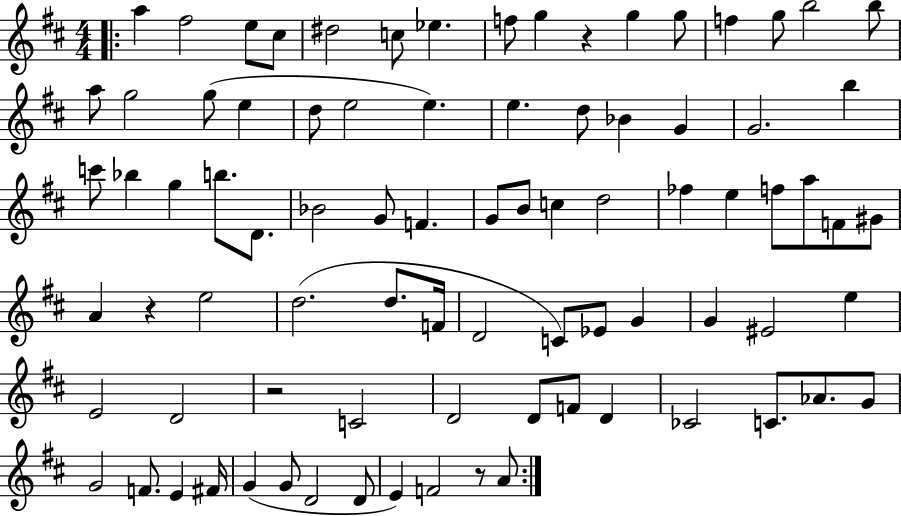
{
  \clef treble
  \numericTimeSignature
  \time 4/4
  \key d \major
  \repeat volta 2 { \bar ".|:" a''4 fis''2 e''8 cis''8 | dis''2 c''8 ees''4. | f''8 g''4 r4 g''4 g''8 | f''4 g''8 b''2 b''8 | \break a''8 g''2 g''8( e''4 | d''8 e''2 e''4.) | e''4. d''8 bes'4 g'4 | g'2. b''4 | \break c'''8 bes''4 g''4 b''8. d'8. | bes'2 g'8 f'4. | g'8 b'8 c''4 d''2 | fes''4 e''4 f''8 a''8 f'8 gis'8 | \break a'4 r4 e''2 | d''2.( d''8. f'16 | d'2 c'8) ees'8 g'4 | g'4 eis'2 e''4 | \break e'2 d'2 | r2 c'2 | d'2 d'8 f'8 d'4 | ces'2 c'8. aes'8. g'8 | \break g'2 f'8. e'4 fis'16 | g'4( g'8 d'2 d'8 | e'4) f'2 r8 a'8 | }
}